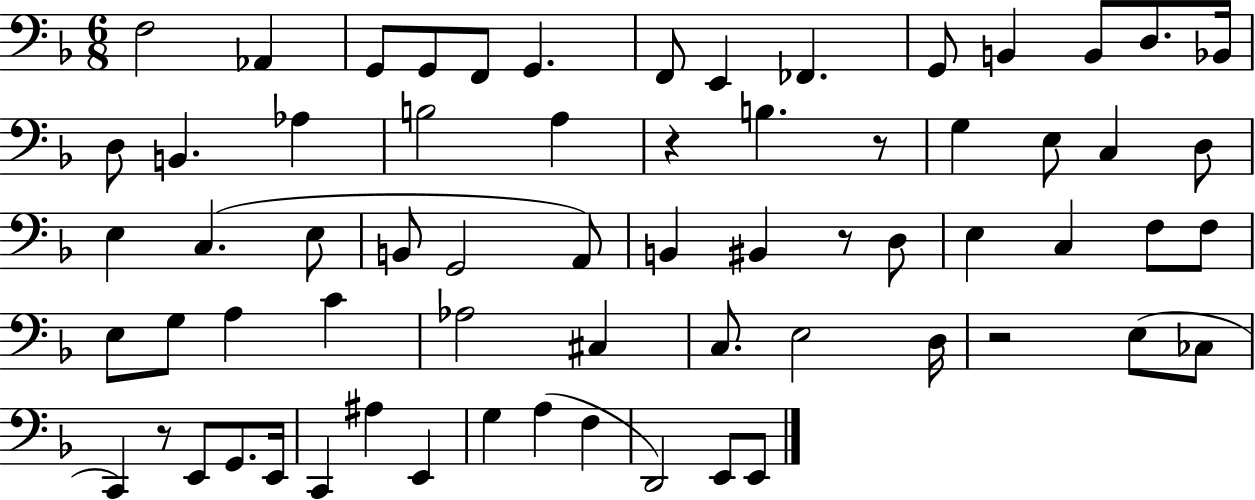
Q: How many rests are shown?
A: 5